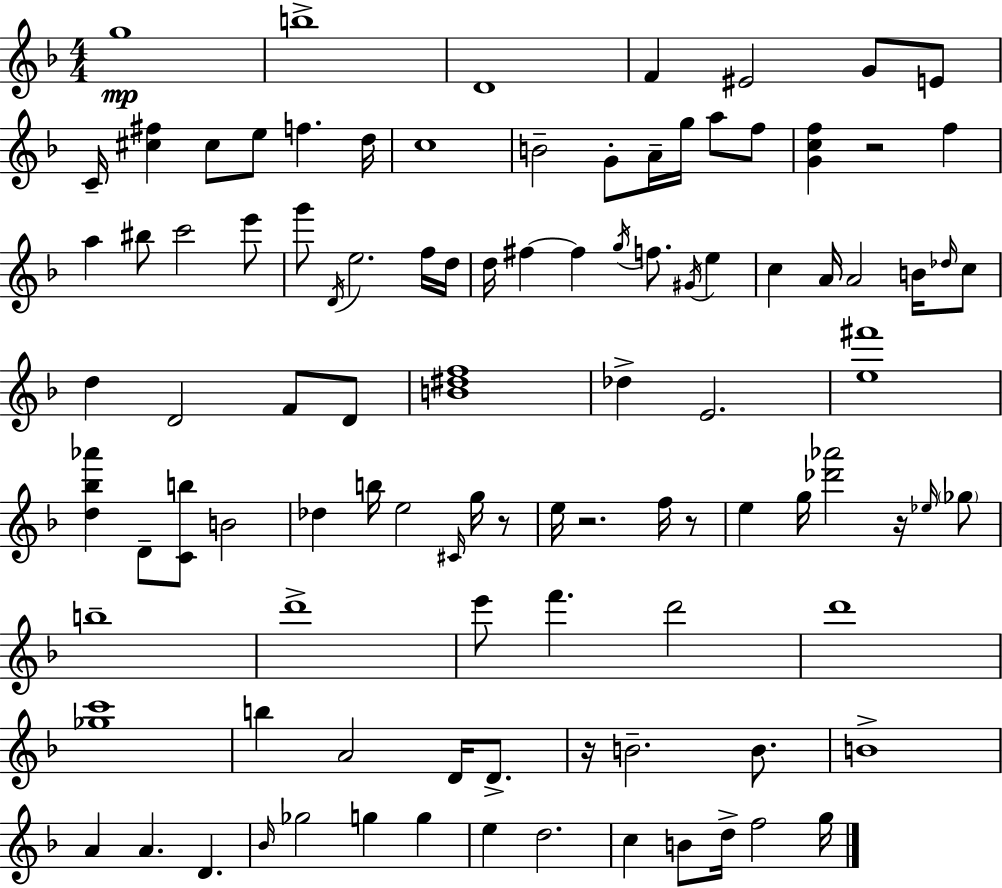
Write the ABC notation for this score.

X:1
T:
M:4/4
L:1/8
K:F
!mp!g8 | !accent!=b8 | D8 | F2 ^E4 G =E |
!tenuto!C/2 [^c^f]2 ^c e =f3 d/2 | c8 | !tenuto!=B4 .G !tenuto!A/2 g/2 a f | [Gcf]2 z4 f2 |
a2 ^b c'4 e' | g' {/D/2} e6 f/2 d/2 | d/2 ^f2- ^f2 {/g/2} =f3/2 {/^G/2} e2 | c2 A/2 A4 =B/2 {_d/2} c |
d2 D4 F D | [=B^df]8 | !accent!_d2 E6 | [e^f']8 |
[db_a']2 !tenuto!D [C=b] =B4 | _d2 =b/2 e4 {^C/2} g/2 z | e/2 z6 f/2 z | e2 g/2 [_d'_a']4 z/2 {_e/2} _g |
!tenuto!=b8 | !accent!d'8 | e' f'3 d'4 | d'8 |
[_gc']8 | =b2 A4 D/2 !accent!D3/2 | z/2 !tenuto!=B6 =B3/2 | !accent!=B8 |
A2 A3 D3 | {B/2} _g4 =g2 =g2 | e2 d6 | c2 =B !accent!d/2 f4 g/2 |]